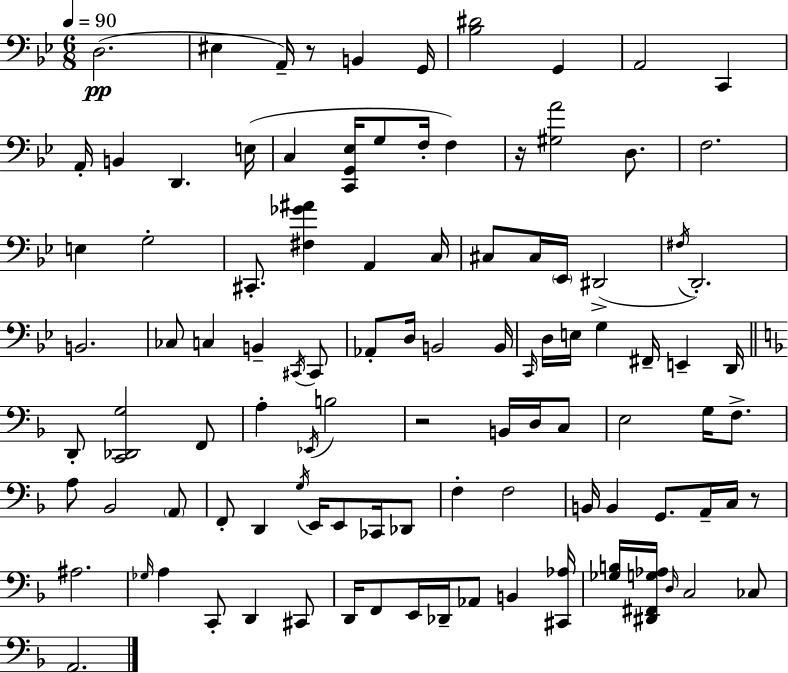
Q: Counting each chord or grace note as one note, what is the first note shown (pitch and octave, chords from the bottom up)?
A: D3